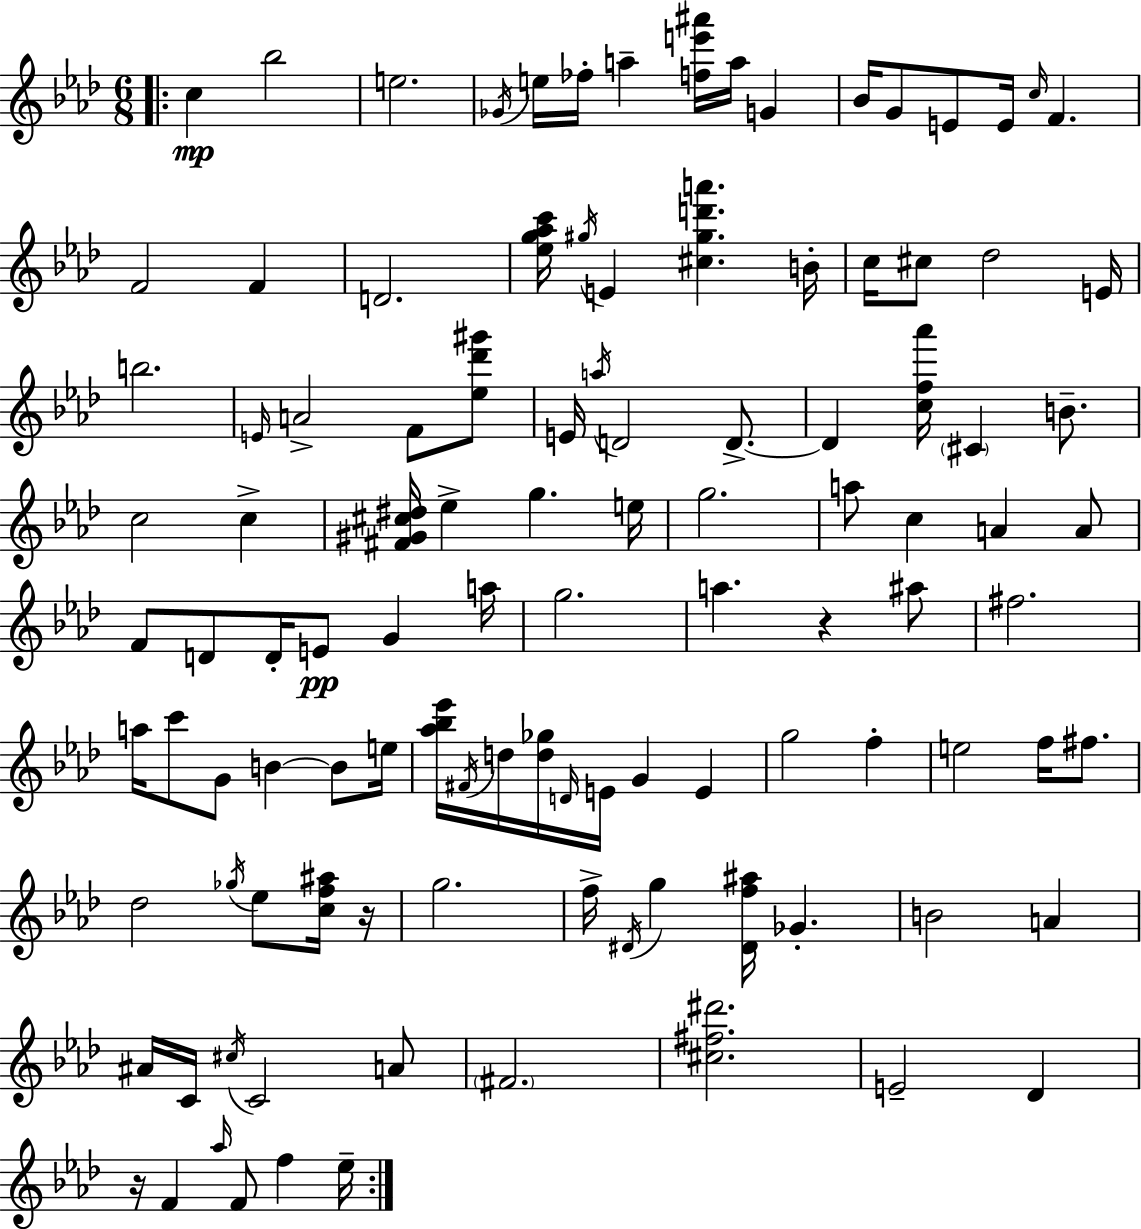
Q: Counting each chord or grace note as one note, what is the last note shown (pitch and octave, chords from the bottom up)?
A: Eb5